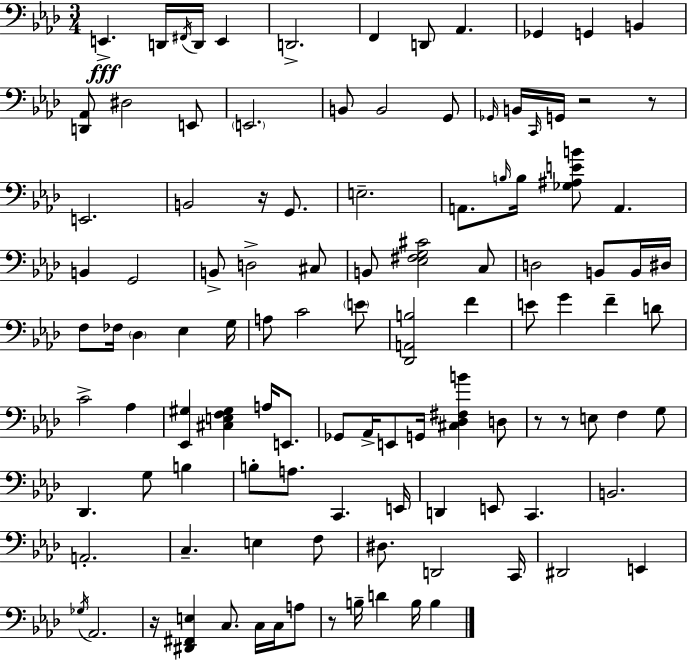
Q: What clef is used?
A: bass